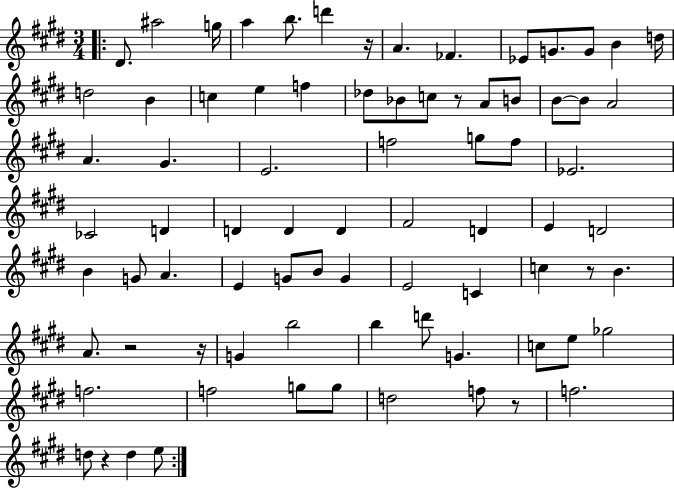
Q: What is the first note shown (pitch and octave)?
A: D#4